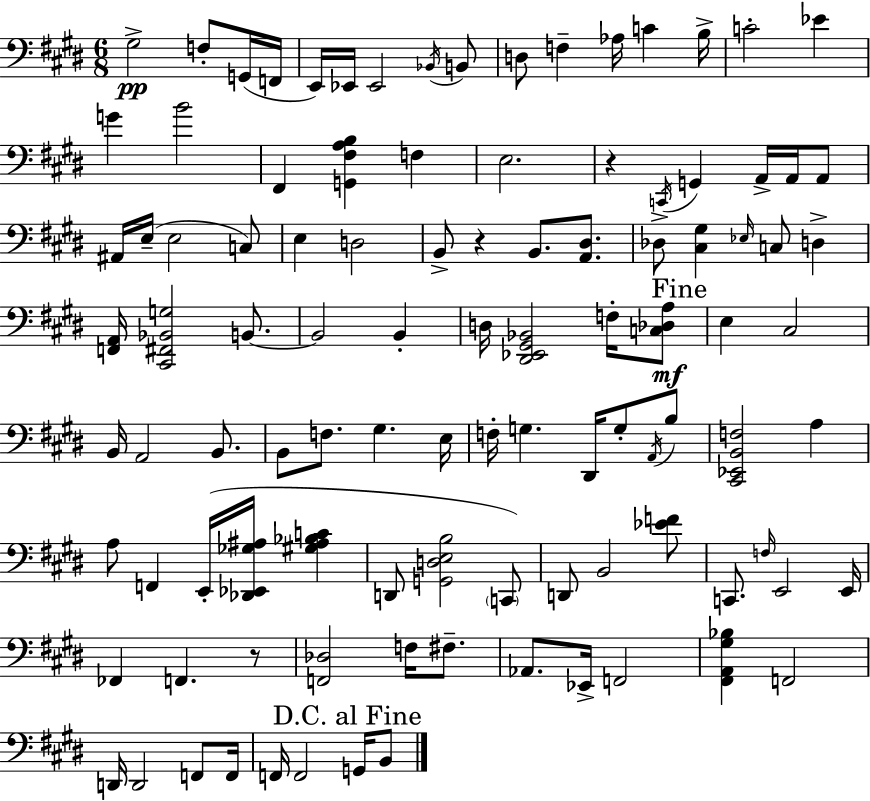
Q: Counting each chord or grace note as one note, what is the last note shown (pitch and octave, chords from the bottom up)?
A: B2